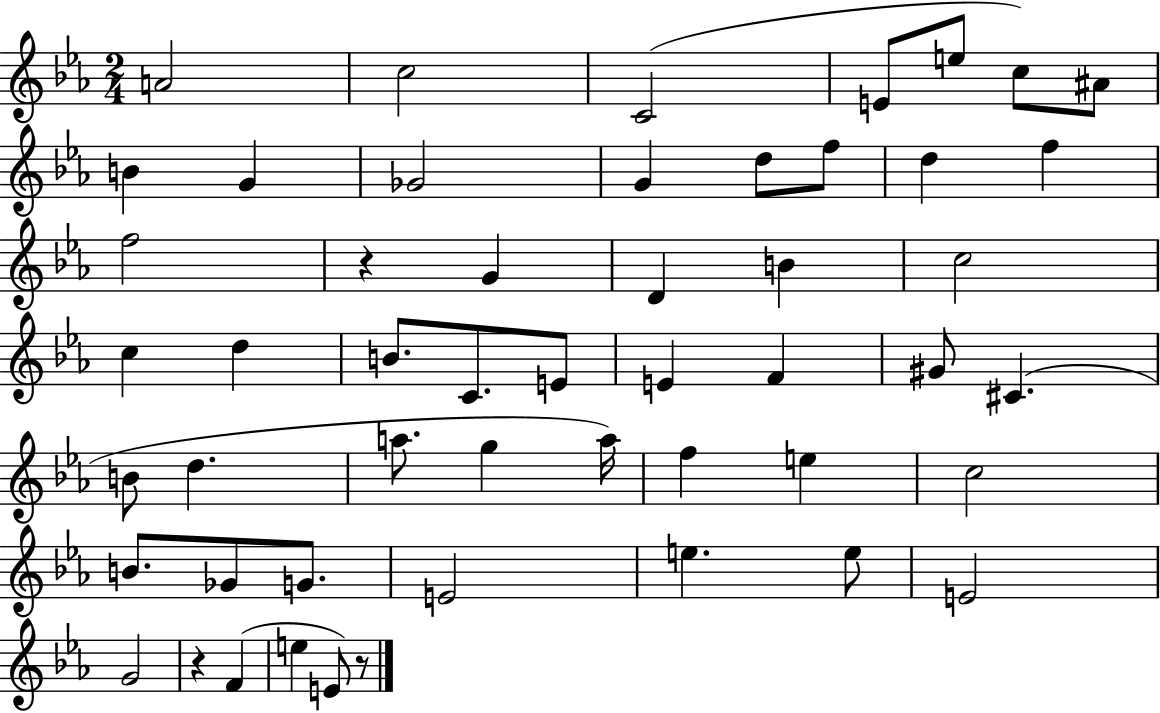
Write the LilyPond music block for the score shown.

{
  \clef treble
  \numericTimeSignature
  \time 2/4
  \key ees \major
  a'2 | c''2 | c'2( | e'8 e''8 c''8) ais'8 | \break b'4 g'4 | ges'2 | g'4 d''8 f''8 | d''4 f''4 | \break f''2 | r4 g'4 | d'4 b'4 | c''2 | \break c''4 d''4 | b'8. c'8. e'8 | e'4 f'4 | gis'8 cis'4.( | \break b'8 d''4. | a''8. g''4 a''16) | f''4 e''4 | c''2 | \break b'8. ges'8 g'8. | e'2 | e''4. e''8 | e'2 | \break g'2 | r4 f'4( | e''4 e'8) r8 | \bar "|."
}